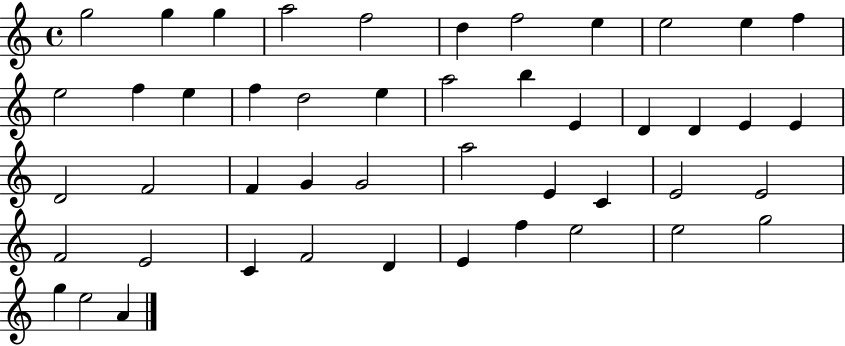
{
  \clef treble
  \time 4/4
  \defaultTimeSignature
  \key c \major
  g''2 g''4 g''4 | a''2 f''2 | d''4 f''2 e''4 | e''2 e''4 f''4 | \break e''2 f''4 e''4 | f''4 d''2 e''4 | a''2 b''4 e'4 | d'4 d'4 e'4 e'4 | \break d'2 f'2 | f'4 g'4 g'2 | a''2 e'4 c'4 | e'2 e'2 | \break f'2 e'2 | c'4 f'2 d'4 | e'4 f''4 e''2 | e''2 g''2 | \break g''4 e''2 a'4 | \bar "|."
}